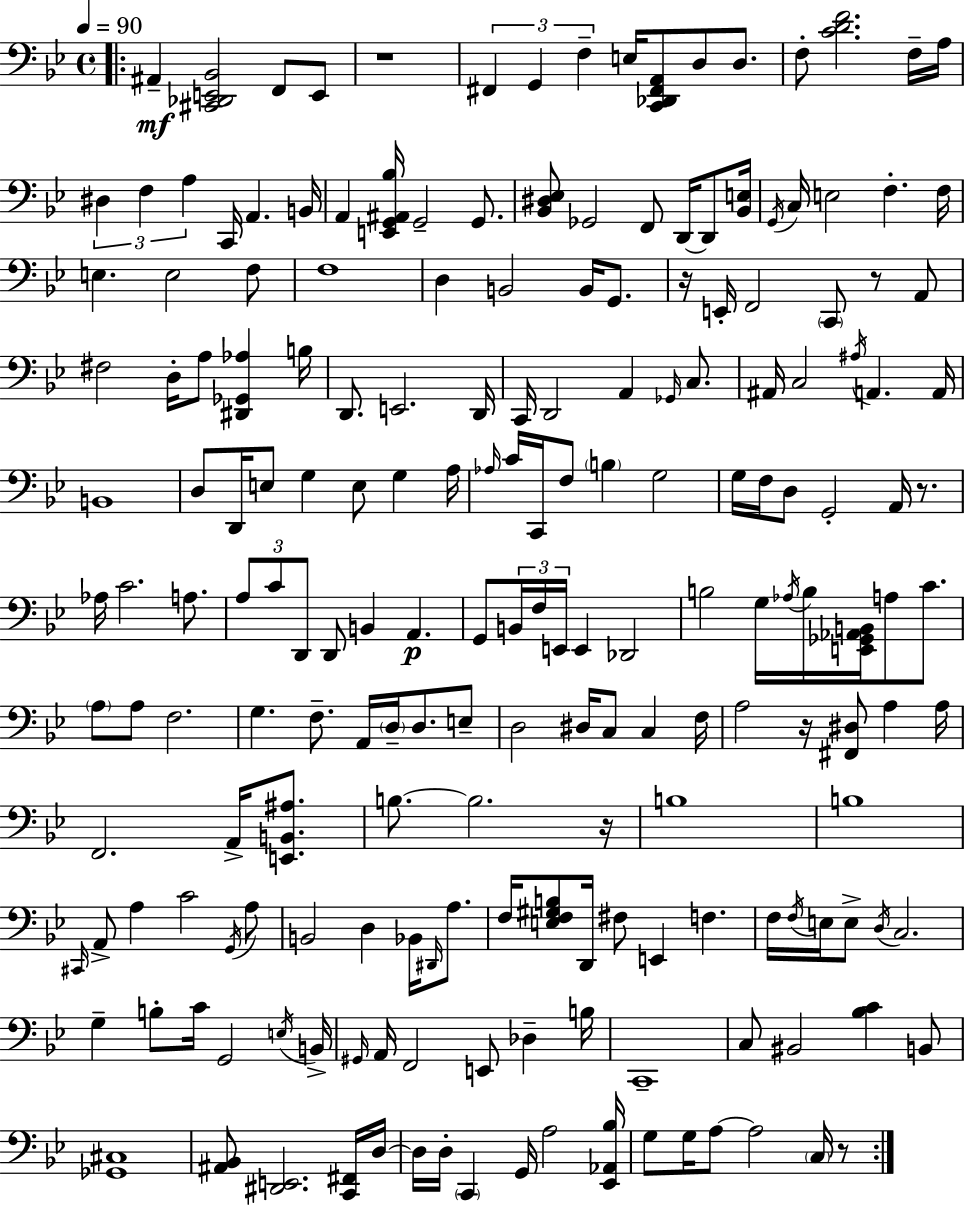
X:1
T:
M:C
L:1/8
Q:1/4=90
K:Bb clef=bass
|: !mf!!tenuto!^A,,2 [^C,,_D,,=E,,B,,]4 F,, =E,, | z8 | (3^F,,2 G,,2 !tenuto!=F,2 =E,/2 [C,,_D,,^F,,A,,] =D, =D,3/2 | .F, [CDF]6 !tenuto!F,/2 A,/2 |
(3^D,2 F,2 A,2 C,,/2 A,,3 =B,,/2 | A,,2 [=E,,G,,^A,,B,]/2 !tenuto!G,,4 G,,3/2 | [B,,^D,E,] _G,,4 F,, =D,,/2- =D,, [B,,=E,]/2 | {/G,,/2} C,/2 =E,4 .F,3 F,/2 |
=E,3 =E,4 F, | F,8 | D,2 =B,,4 =B,,/2 G,,3/2 | z/2 .=E,,/2 F,,4 C,, z A,, |
^F,4 .D,/2 A, [^D,,_G,,_A,]2 =B,/2 | D,,3/2 =E,,6 D,,/2 | C,,/2 D,,4 A,,2 {_G,,/2} C,3/2 | ^A,,/2 C,4 {/^A,/2} =A,,3 =A,,/2 |
=B,,8 | D, D,,/2 =E, G,2 =E, G,2 A,/2 | {_A,/2} C/2 C,,/2 F, =B,2 G,4 | G,/2 F,/2 D, .G,,4 A,,/2 z3/2 |
_A,/2 C6 =A,3/2 | (3A, C D,, D,, =B,,2 !p!A,,3 | G,, (3=B,,/2 F,/2 =E,,/2 =E,,2 _D,,4 | =B,4 G,/2 {/_A,/2} =B,/2 [=E,,_G,,_A,,=B,,]/2 =A, C3/2 |
A, A, F,6 | G,3 !tenuto!F,3/2 A,,/2 !tenuto!D,/2 D,3/2 !tenuto!=E, | D,4 ^D,/2 C, C,2 F,/2 | A,4 z/2 [^F,,^D,] A,2 A,/2 |
F,,6 !accent!A,,/2 [=E,,=B,,^A,]3/2 | =B,3/2- =B,6 z/2 | =B,8 | =B,8 |
{^C,,/2} !accent!A,, A,2 =C4 {/G,,/2} A, | =B,,4 D,2 _B,,/2 {^D,,/2} A,3/2 | F,/2 [=E,F,^G,=B,] D,,/2 ^F, =E,,2 =F,3 | F,/2 {/F,/2} =E,/2 !accent!=E, {/D,/2} C,6 |
!tenuto!G,2 .=B, C/2 G,,4 {/=E,/2} !accent!=B,,/2 | {^G,,/2} A,,/2 F,,4 =E,, !tenuto!_D,2 =B,/2 | !tenuto!C,,8 | C, ^B,,4 [_B,C]2 =B,, |
[_G,,^C,]8 | [^A,,B,,] [^D,,=E,,]6 [C,,^F,,]/2 =D,/2- | D,/2 .D,/2 C,,2 G,,/2 A,4 [E,,_A,,B,]/2 | G, G,/2 A,- A,4 C,/2 z :|